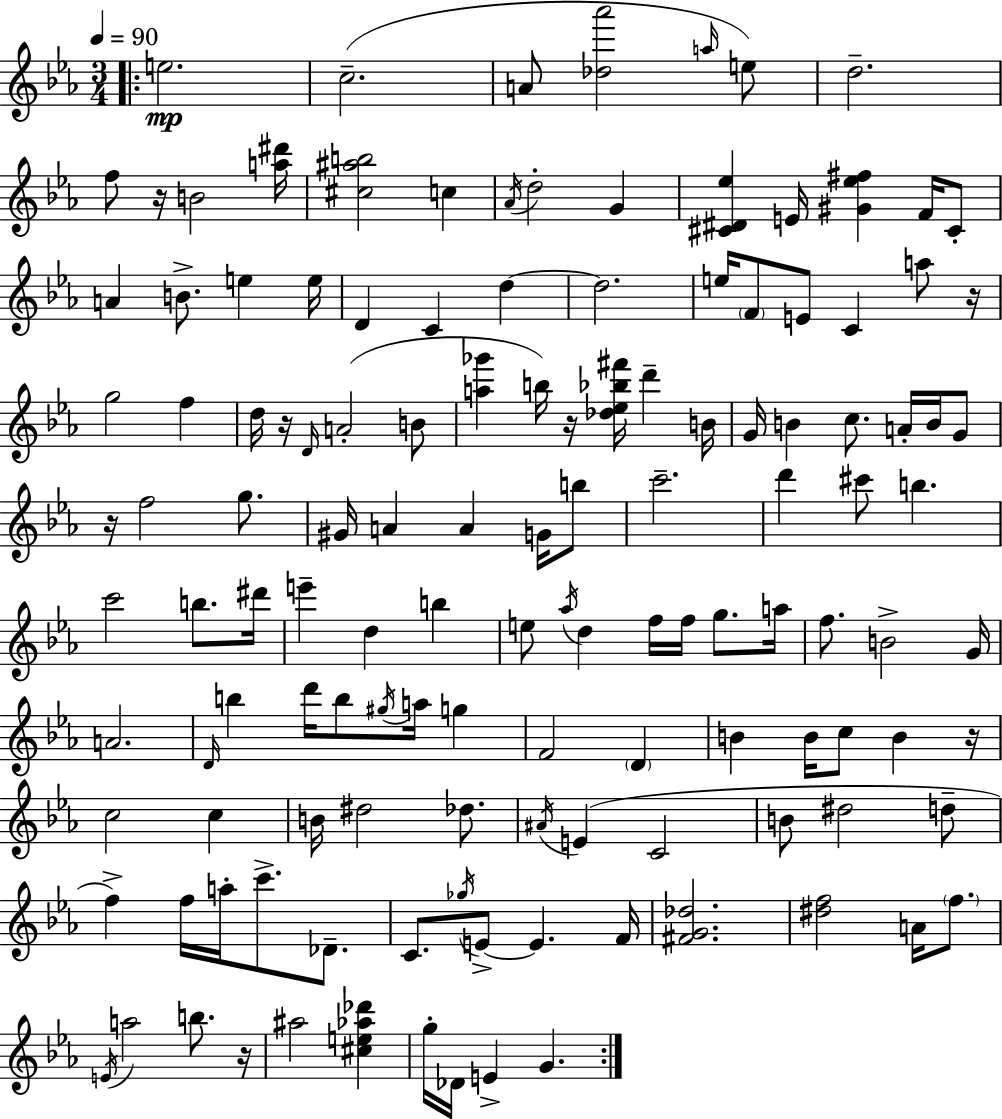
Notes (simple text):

E5/h. C5/h. A4/e [Db5,Ab6]/h {A5/s} E5/e D5/h. F5/e R/s B4/h [A5,D#6]/s [C#5,A#5,B5]/h C5/q {Ab4/s} D5/h G4/q [C#4,D#4,Eb5]/q E4/s [G#4,Eb5,F#5]/q F4/s C#4/e A4/q B4/e. E5/q E5/s D4/q C4/q D5/q D5/h. E5/s F4/e E4/e C4/q A5/e R/s G5/h F5/q D5/s R/s {D4/s} A4/h B4/e [A5,Gb6]/q B5/s R/s [Db5,Eb5,Bb5,F#6]/s D6/q B4/s G4/s B4/q C5/e. A4/s B4/s G4/e R/s F5/h G5/e. G#4/s A4/q A4/q G4/s B5/e C6/h. D6/q C#6/e B5/q. C6/h B5/e. D#6/s E6/q D5/q B5/q E5/e {Ab5/s} D5/q F5/s F5/s G5/e. A5/s F5/e. B4/h G4/s A4/h. {D4/s} B5/q D6/s B5/e {G#5/s} A5/s G5/q F4/h D4/q B4/q B4/s C5/e B4/q R/s C5/h C5/q B4/s D#5/h Db5/e. {A#4/s} E4/q C4/h B4/e D#5/h D5/e F5/q F5/s A5/s C6/e. Db4/e. C4/e. {Gb5/s} E4/e E4/q. F4/s [F#4,G4,Db5]/h. [D#5,F5]/h A4/s F5/e. {E4/s} A5/h B5/e. R/s A#5/h [C#5,E5,Ab5,Db6]/q G5/s Db4/s E4/q G4/q.